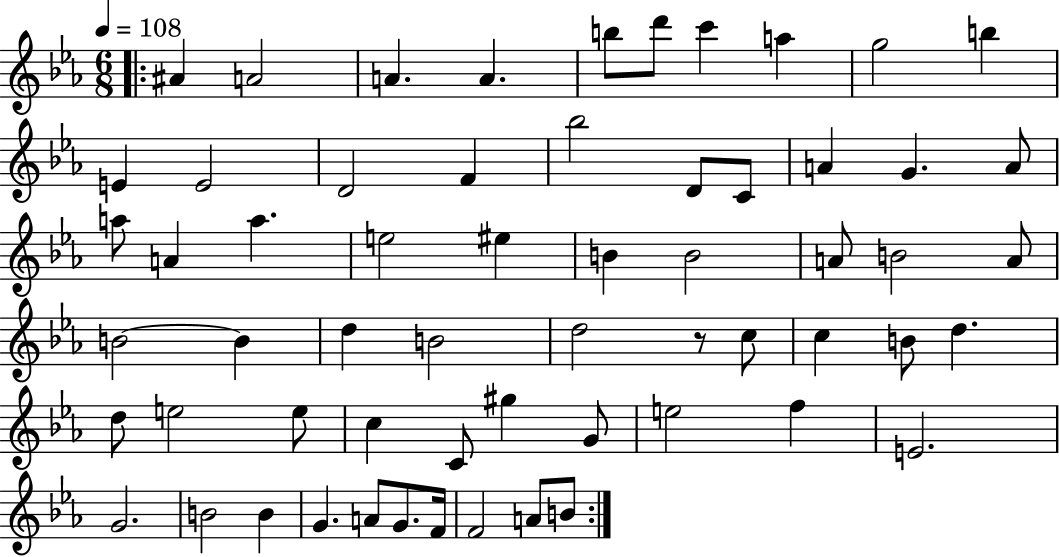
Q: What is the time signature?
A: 6/8